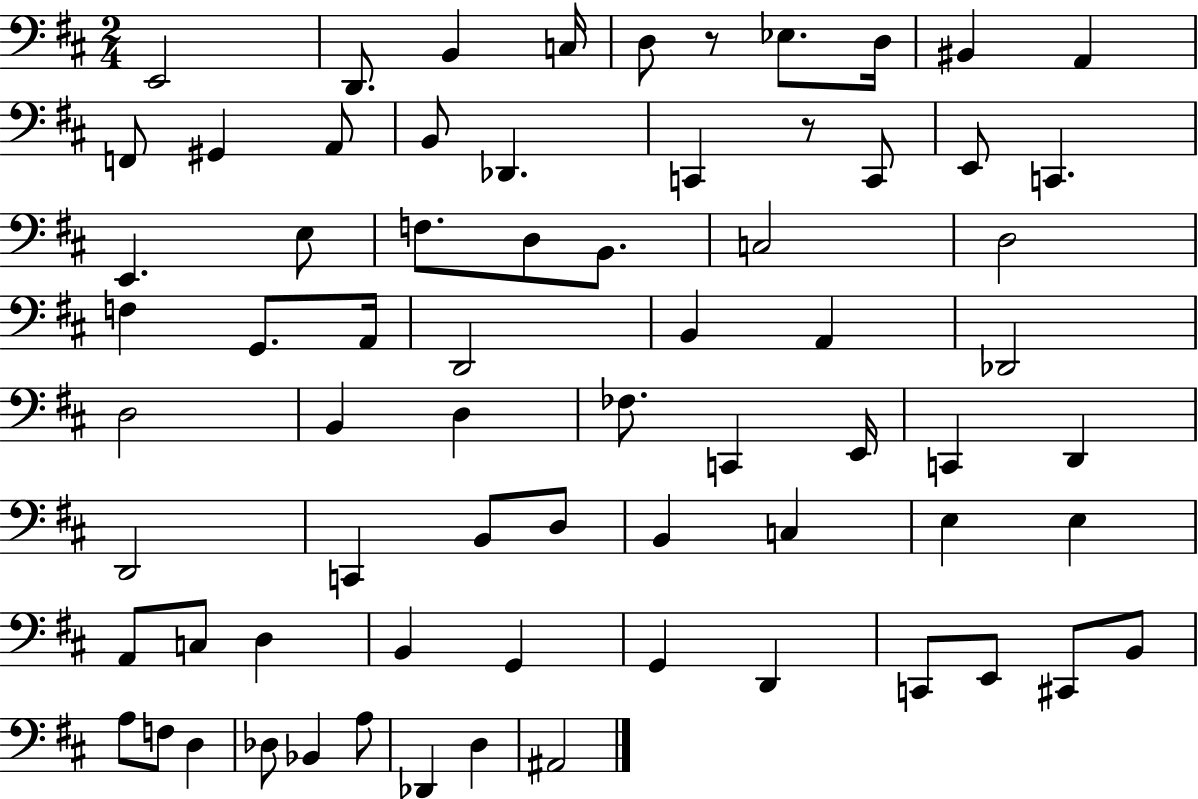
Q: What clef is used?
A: bass